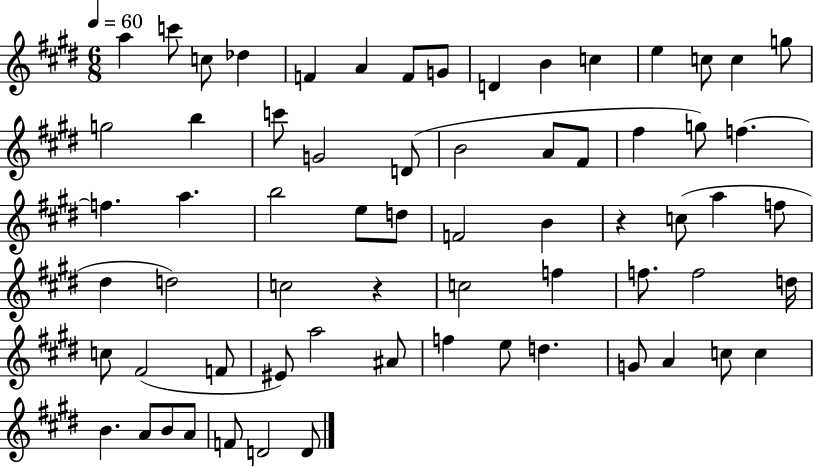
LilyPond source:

{
  \clef treble
  \numericTimeSignature
  \time 6/8
  \key e \major
  \tempo 4 = 60
  a''4 c'''8 c''8 des''4 | f'4 a'4 f'8 g'8 | d'4 b'4 c''4 | e''4 c''8 c''4 g''8 | \break g''2 b''4 | c'''8 g'2 d'8( | b'2 a'8 fis'8 | fis''4 g''8) f''4.~ | \break f''4. a''4. | b''2 e''8 d''8 | f'2 b'4 | r4 c''8( a''4 f''8 | \break dis''4 d''2) | c''2 r4 | c''2 f''4 | f''8. f''2 d''16 | \break c''8 fis'2( f'8 | eis'8) a''2 ais'8 | f''4 e''8 d''4. | g'8 a'4 c''8 c''4 | \break b'4. a'8 b'8 a'8 | f'8 d'2 d'8 | \bar "|."
}